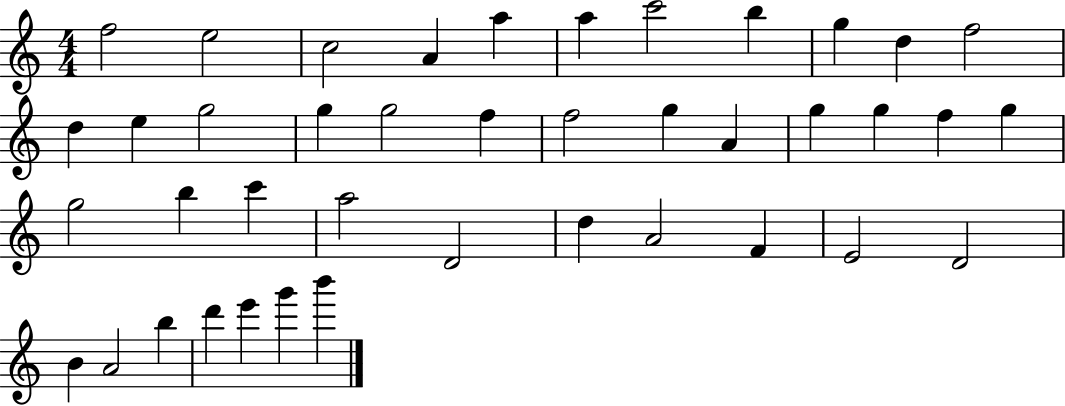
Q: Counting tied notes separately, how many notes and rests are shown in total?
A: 41